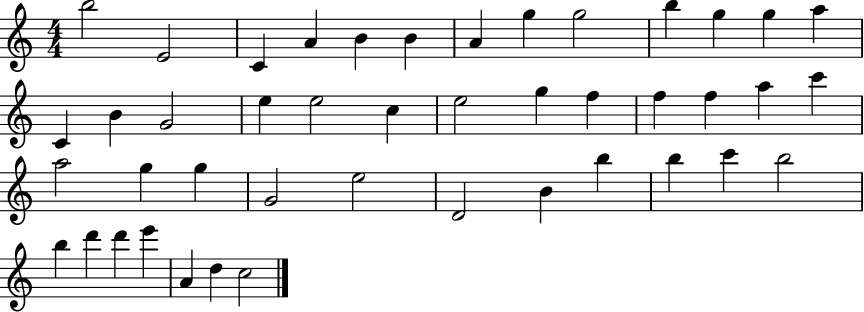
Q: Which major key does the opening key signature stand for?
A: C major